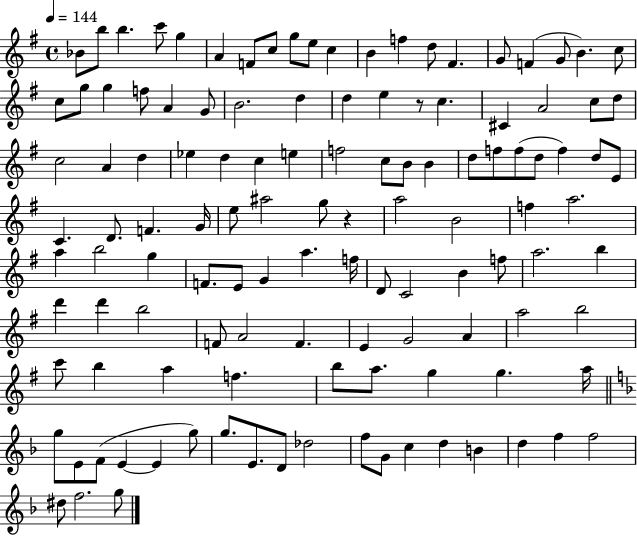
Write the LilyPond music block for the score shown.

{
  \clef treble
  \time 4/4
  \defaultTimeSignature
  \key g \major
  \tempo 4 = 144
  bes'8 b''8 b''4. c'''8 g''4 | a'4 f'8 c''8 g''8 e''8 c''4 | b'4 f''4 d''8 fis'4. | g'8 f'4( g'8 b'4.) c''8 | \break c''8 g''8 g''4 f''8 a'4 g'8 | b'2. d''4 | d''4 e''4 r8 c''4. | cis'4 a'2 c''8 d''8 | \break c''2 a'4 d''4 | ees''4 d''4 c''4 e''4 | f''2 c''8 b'8 b'4 | d''8 f''8 f''8( d''8 f''4) d''8 e'8 | \break c'4. d'8. f'4. g'16 | e''8 ais''2 g''8 r4 | a''2 b'2 | f''4 a''2. | \break a''4 b''2 g''4 | f'8. e'8 g'4 a''4. f''16 | d'8 c'2 b'4 f''8 | a''2. b''4 | \break d'''4 d'''4 b''2 | f'8 a'2 f'4. | e'4 g'2 a'4 | a''2 b''2 | \break c'''8 b''4 a''4 f''4. | b''8 a''8. g''4 g''4. a''16 | \bar "||" \break \key f \major g''8 e'8 f'8( e'4~ e'4 g''8) | g''8. e'8. d'8 des''2 | f''8 g'8 c''4 d''4 b'4 | d''4 f''4 f''2 | \break dis''8 f''2. g''8 | \bar "|."
}